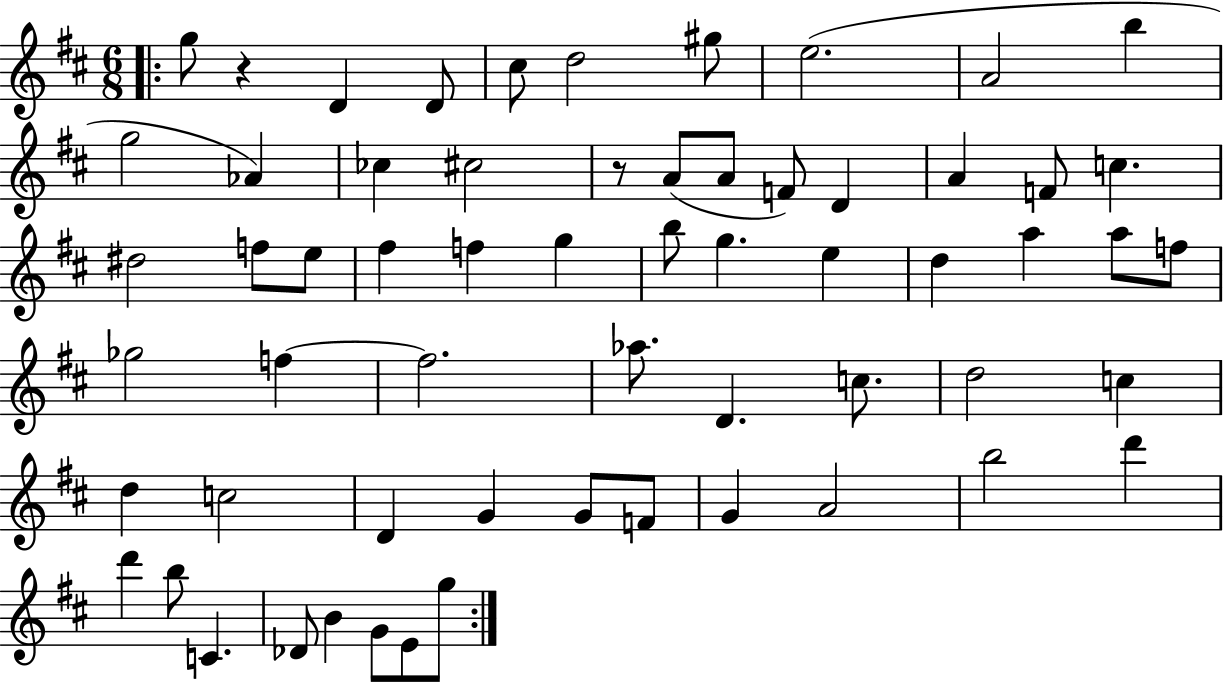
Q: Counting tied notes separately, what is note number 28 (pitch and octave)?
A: G5